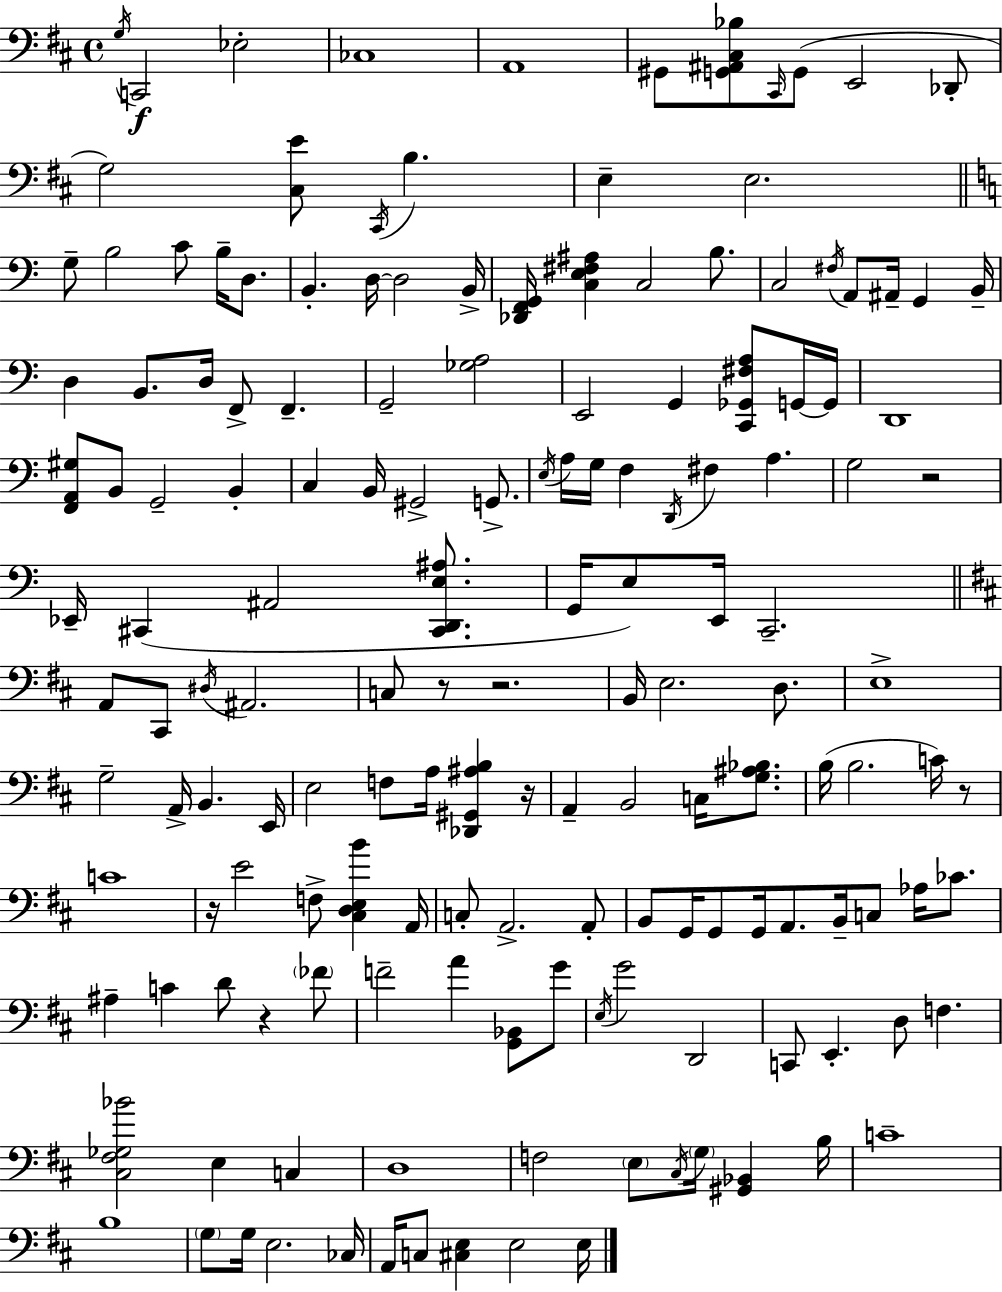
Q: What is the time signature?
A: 4/4